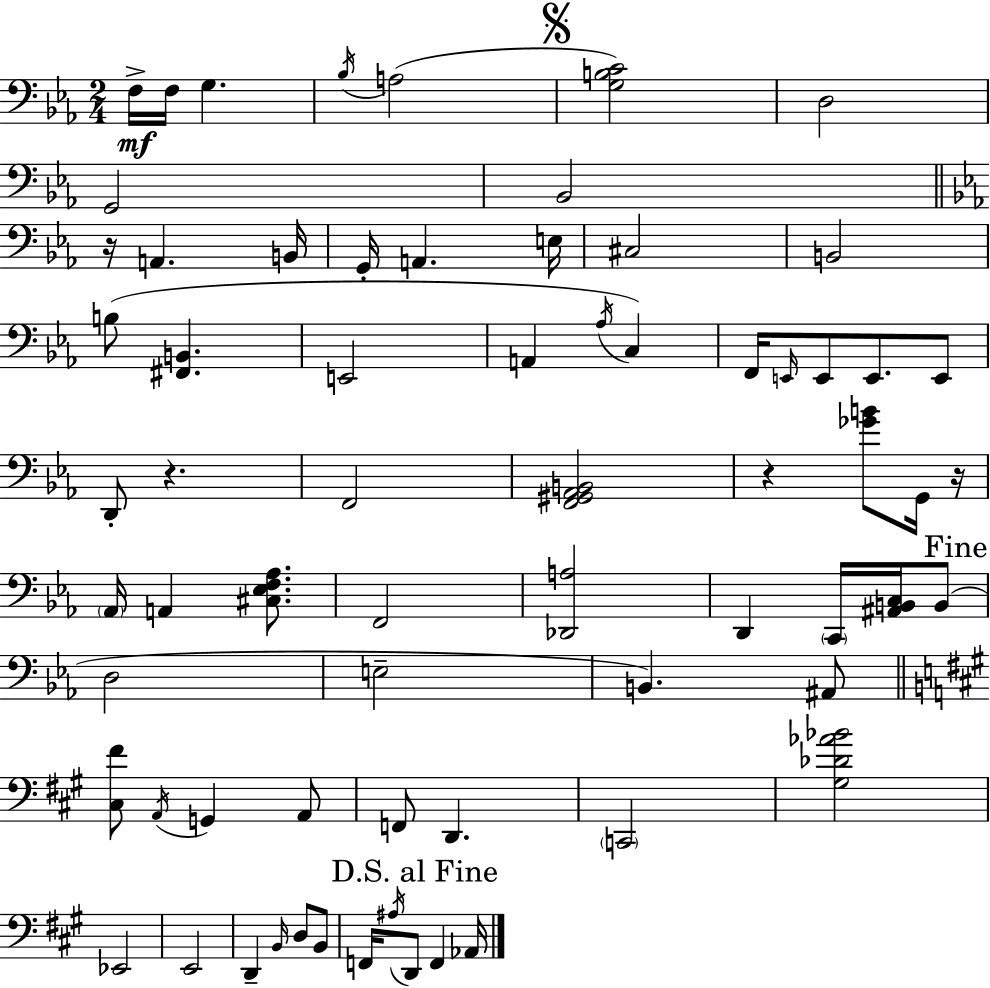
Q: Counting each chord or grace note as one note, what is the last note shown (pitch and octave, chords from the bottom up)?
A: Ab2